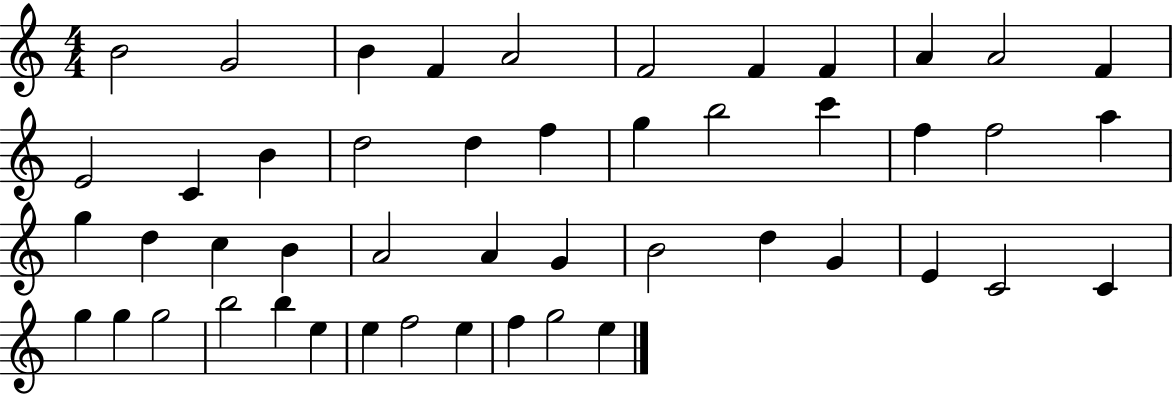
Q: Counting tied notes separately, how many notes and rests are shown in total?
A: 48